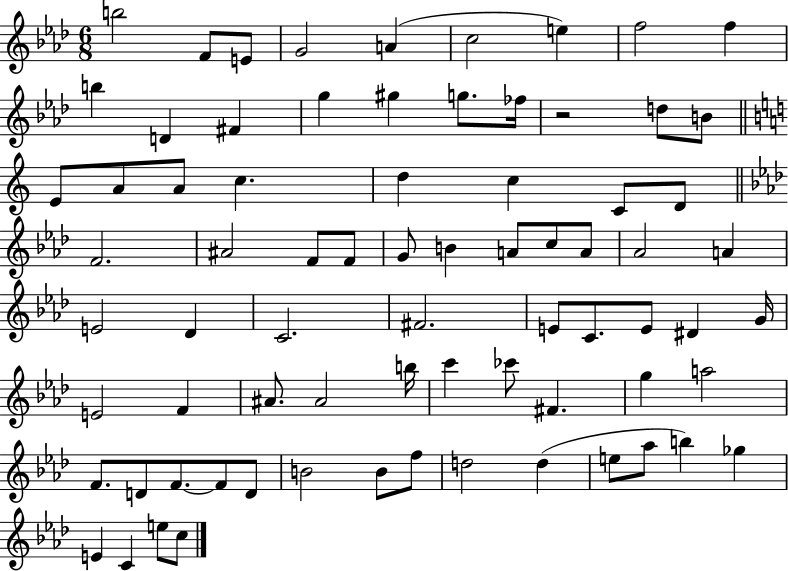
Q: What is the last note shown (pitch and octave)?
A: C5